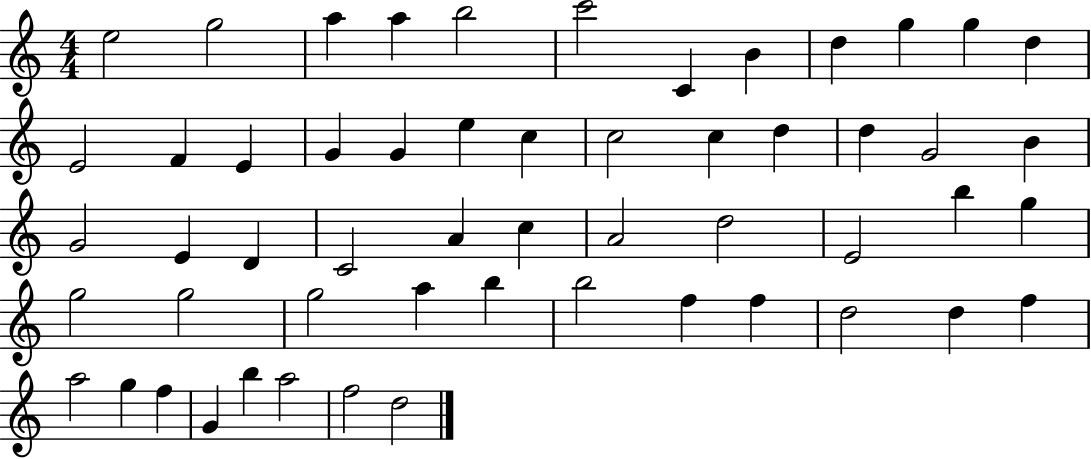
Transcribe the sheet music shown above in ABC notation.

X:1
T:
M:4/4
L:1/8
K:C
e4 g4 | a2 a2 b4 | c'4 C2 B2 | d2 g2 g2 d2 |
E4 F2 E2 | G2 G2 e2 c2 | c4 c2 d2 | d2 G4 B2 |
G4 E2 D2 | C4 A2 c2 | A4 d4 | E4 b2 g2 |
g4 g4 | g4 a2 b2 | b4 f2 f2 | d4 d2 f2 |
a4 g2 f2 | G2 b2 a4 | f4 d4 |]